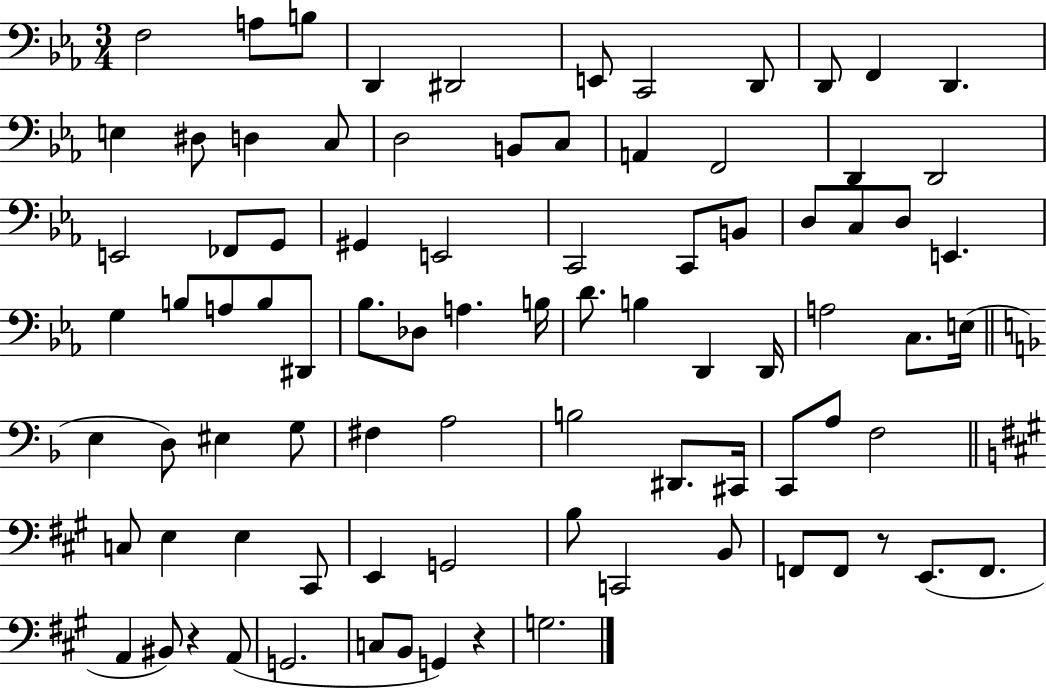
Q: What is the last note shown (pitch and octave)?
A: G3